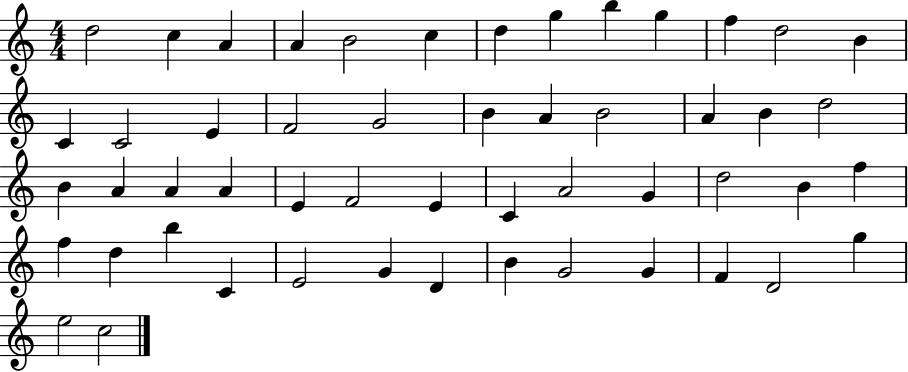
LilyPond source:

{
  \clef treble
  \numericTimeSignature
  \time 4/4
  \key c \major
  d''2 c''4 a'4 | a'4 b'2 c''4 | d''4 g''4 b''4 g''4 | f''4 d''2 b'4 | \break c'4 c'2 e'4 | f'2 g'2 | b'4 a'4 b'2 | a'4 b'4 d''2 | \break b'4 a'4 a'4 a'4 | e'4 f'2 e'4 | c'4 a'2 g'4 | d''2 b'4 f''4 | \break f''4 d''4 b''4 c'4 | e'2 g'4 d'4 | b'4 g'2 g'4 | f'4 d'2 g''4 | \break e''2 c''2 | \bar "|."
}